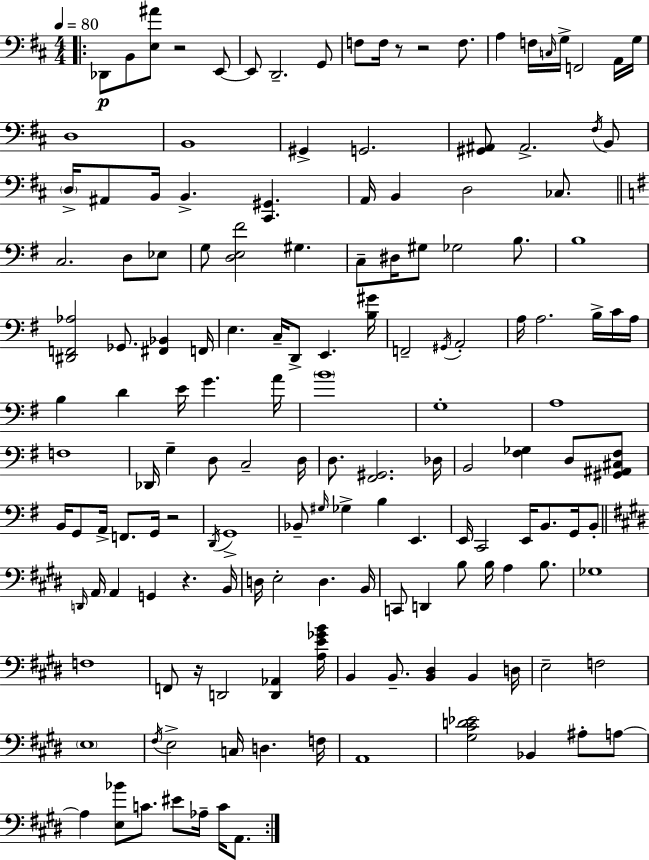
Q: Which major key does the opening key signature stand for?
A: D major